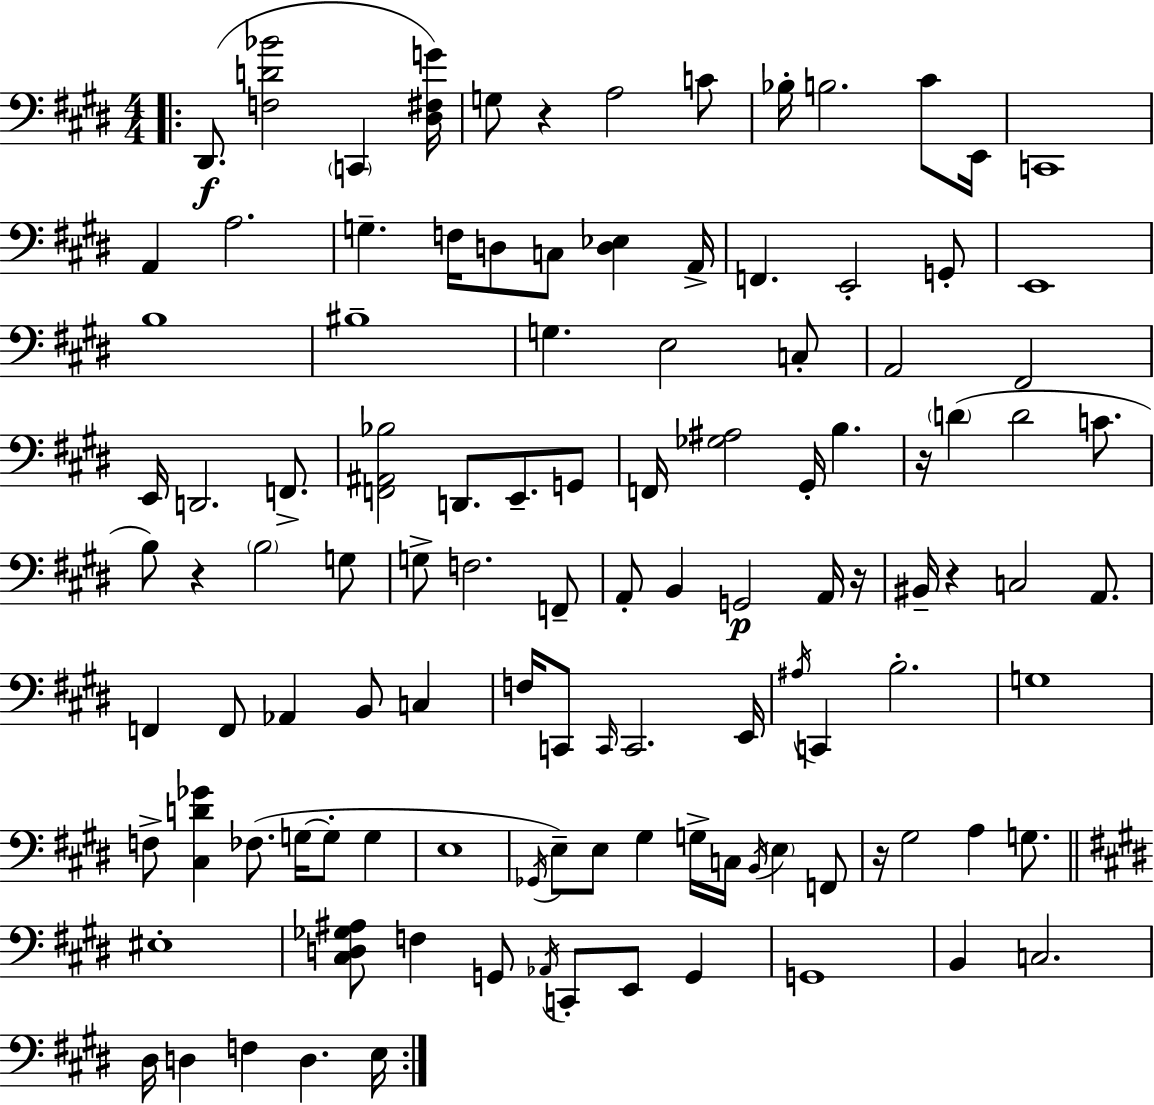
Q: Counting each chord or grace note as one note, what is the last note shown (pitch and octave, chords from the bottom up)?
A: E3